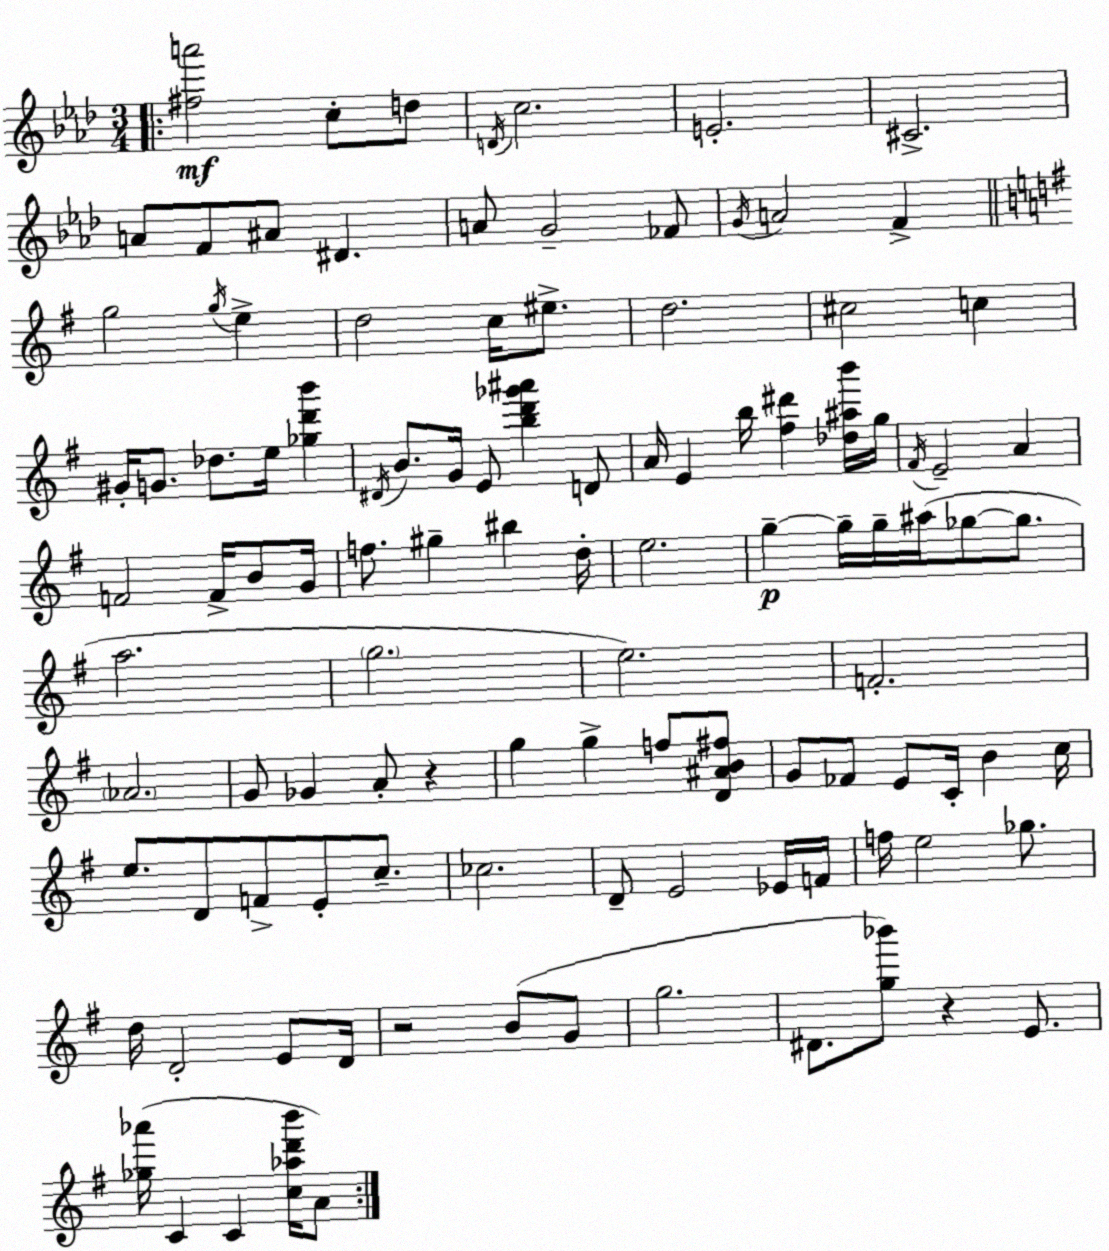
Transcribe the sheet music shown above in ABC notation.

X:1
T:
M:3/4
L:1/8
K:Fm
|: !mf![^f=a']4 .c =d | {/=D/2} c6 | .=E6 | !accent!^C6 |
=A F ^A ^D3 | =A !tenuto!G4 _F | {/G/2} =A4 !accent!F2 ||
K:Em
g4 {/g/2} !accent!e2 | d4 c/2 !accent!^e3/2 | d6 | ^c4 =c2 |
.^G/2 =G3/2 _d3/2 e/2 [_g=d'b']2 | {/^D/2} B3/2 G/2 E [b=d'_g'^a']2 =D | A/2 E2 b/2 [f^d']2 [_d^ab']/2 g/2 | {/F/2} !tenuto!E4 A2 |
=F4 !accent!=F/2 B G/2 | =f3/2 !tenuto!^g2 ^b2 .d/2 | e6 | !p!!tenuto!g2- !tenuto!g/2 !tenuto!g/2 (^a/2 _g- _g3/2 |
a6 | g6 | e6) | .=F6 |
_A6 | G _G2 .A z2 | g2 !accent!g2 =f [D^AB^f] | G _F E .C/2 B2 c/2 |
e3/2 D !accent!=F .E !tenuto!c3/2 | _c6 | !tenuto!D E4 _E/2 =F/2 | =f/2 e4 _g3/2 |
d/2 .D4 E D/2 | z4 (B G | g6 | ^D3/2 [g_b']) z2 E3/2 |
([_g_a']/2 C2 C2 [c_ad'b']/2 =A) :|